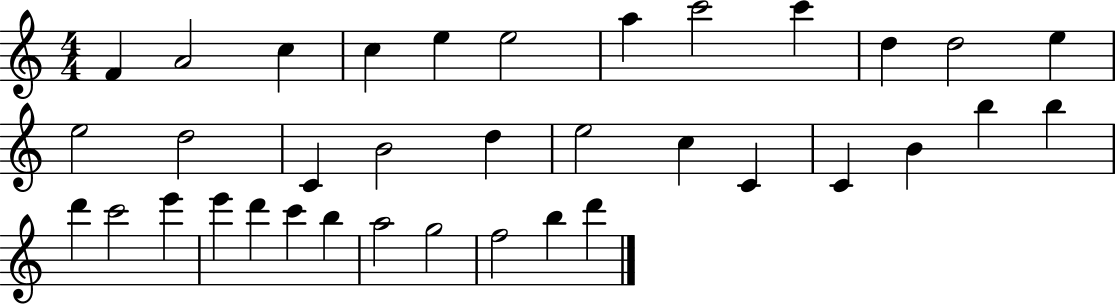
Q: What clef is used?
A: treble